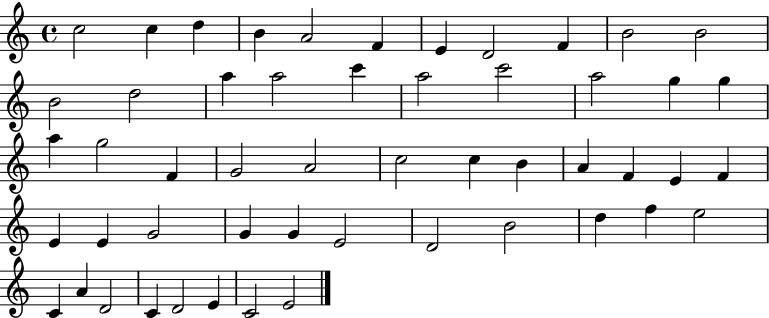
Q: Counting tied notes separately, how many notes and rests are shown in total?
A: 52